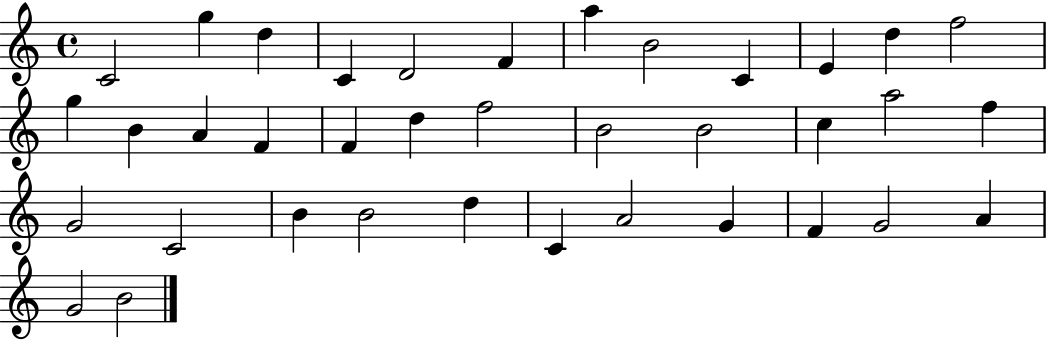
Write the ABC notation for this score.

X:1
T:
M:C
L:1/8
K:C
C4 g2 d2 | C2 D4 F2 | a2 B4 C2 | E2 d2 f4 |
g2 B2 A2 F2 | F2 d2 f4 | B4 B4 | c2 a4 f2 |
G4 C4 | B2 B4 d2 | C2 A4 G2 | F2 G4 A2 |
G4 B4 |]